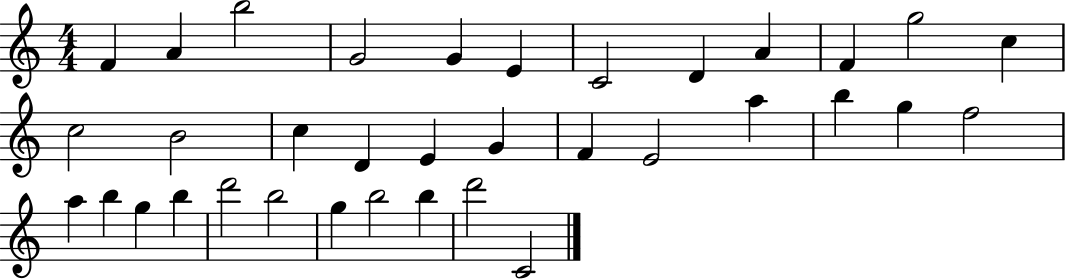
F4/q A4/q B5/h G4/h G4/q E4/q C4/h D4/q A4/q F4/q G5/h C5/q C5/h B4/h C5/q D4/q E4/q G4/q F4/q E4/h A5/q B5/q G5/q F5/h A5/q B5/q G5/q B5/q D6/h B5/h G5/q B5/h B5/q D6/h C4/h